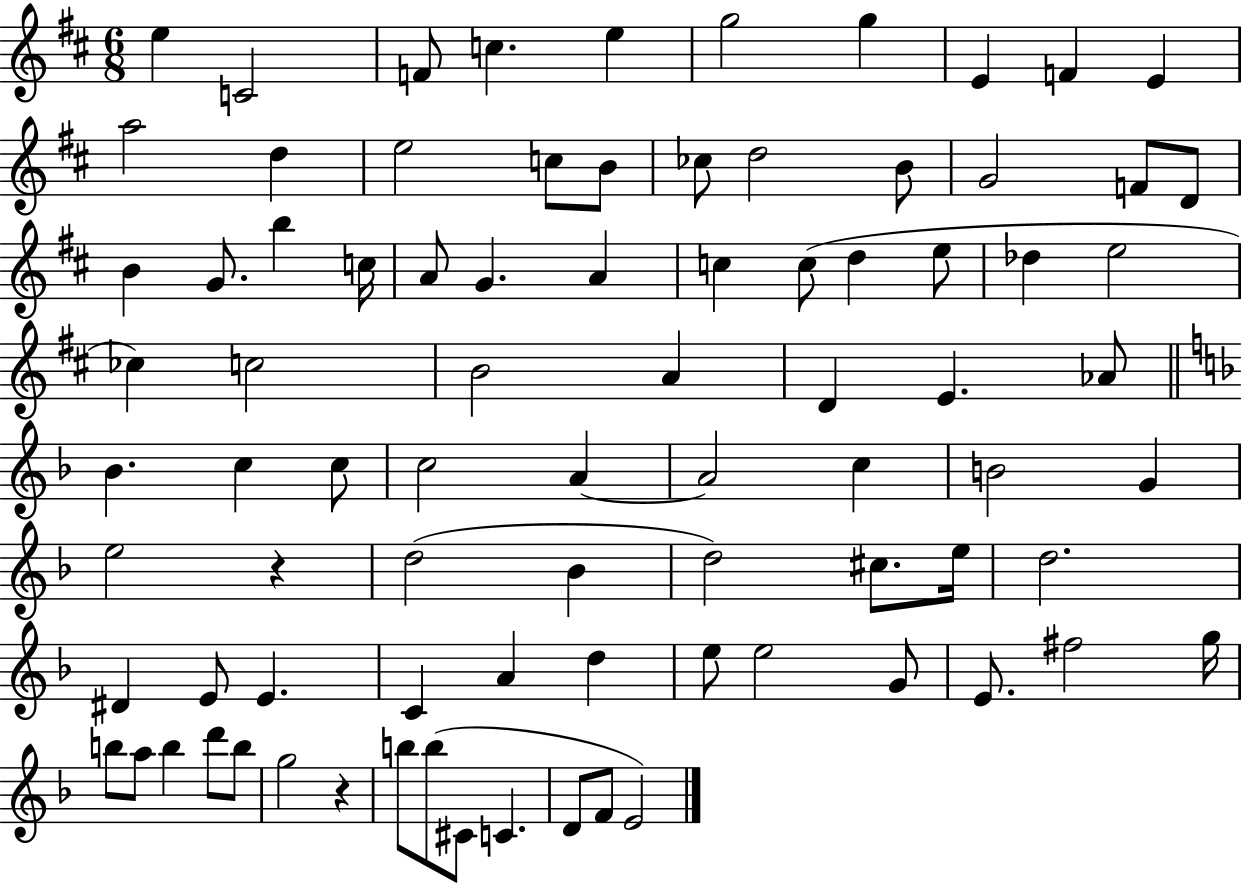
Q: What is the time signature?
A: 6/8